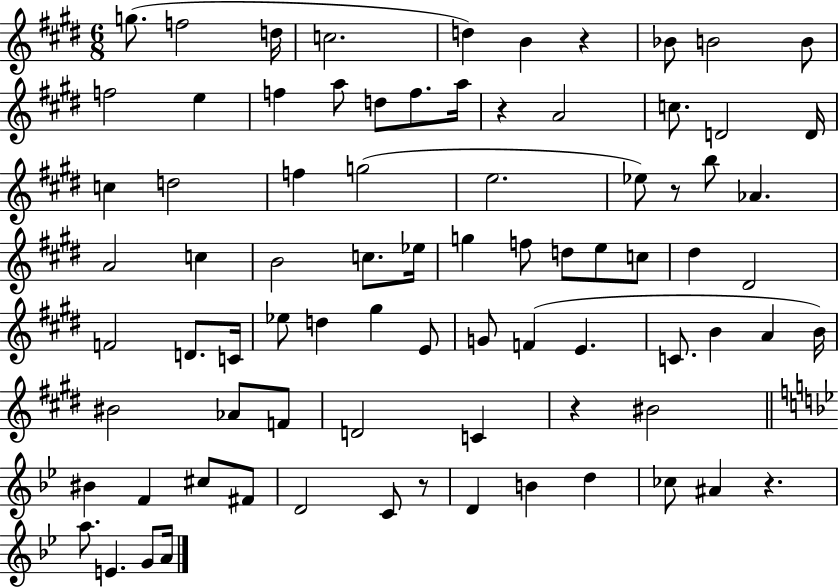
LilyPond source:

{
  \clef treble
  \numericTimeSignature
  \time 6/8
  \key e \major
  g''8.( f''2 d''16 | c''2. | d''4) b'4 r4 | bes'8 b'2 b'8 | \break f''2 e''4 | f''4 a''8 d''8 f''8. a''16 | r4 a'2 | c''8. d'2 d'16 | \break c''4 d''2 | f''4 g''2( | e''2. | ees''8) r8 b''8 aes'4. | \break a'2 c''4 | b'2 c''8. ees''16 | g''4 f''8 d''8 e''8 c''8 | dis''4 dis'2 | \break f'2 d'8. c'16 | ees''8 d''4 gis''4 e'8 | g'8 f'4( e'4. | c'8. b'4 a'4 b'16) | \break bis'2 aes'8 f'8 | d'2 c'4 | r4 bis'2 | \bar "||" \break \key g \minor bis'4 f'4 cis''8 fis'8 | d'2 c'8 r8 | d'4 b'4 d''4 | ces''8 ais'4 r4. | \break a''8. e'4. g'8 a'16 | \bar "|."
}